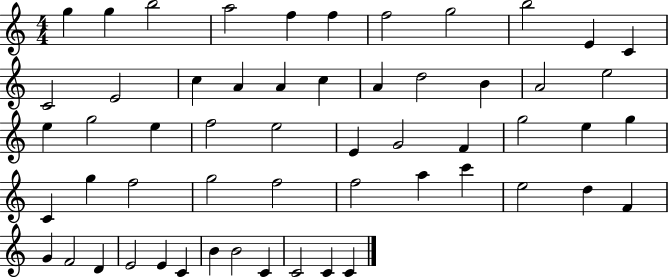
G5/q G5/q B5/h A5/h F5/q F5/q F5/h G5/h B5/h E4/q C4/q C4/h E4/h C5/q A4/q A4/q C5/q A4/q D5/h B4/q A4/h E5/h E5/q G5/h E5/q F5/h E5/h E4/q G4/h F4/q G5/h E5/q G5/q C4/q G5/q F5/h G5/h F5/h F5/h A5/q C6/q E5/h D5/q F4/q G4/q F4/h D4/q E4/h E4/q C4/q B4/q B4/h C4/q C4/h C4/q C4/q